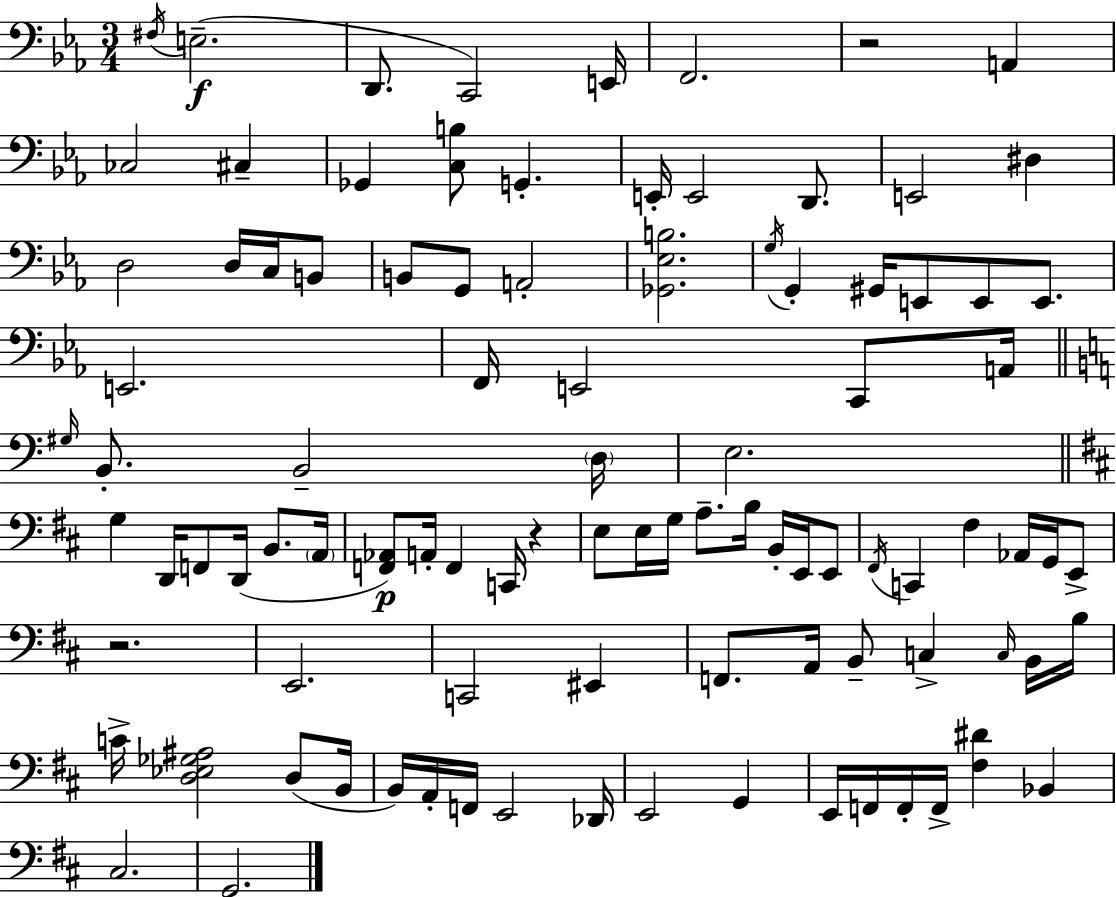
{
  \clef bass
  \numericTimeSignature
  \time 3/4
  \key ees \major
  \acciaccatura { fis16 }(\f e2.-- | d,8. c,2) e,16 | f,2. | r2 a,4 | \break ces2 cis4-- | ges,4 <c b>8 g,4.-. | e,16-. e,2 d,8. | e,2 dis4 | \break d2 d16 c16 b,8 | b,8 g,8 a,2-. | <ges, ees b>2. | \acciaccatura { g16 } g,4-. gis,16 e,8 e,8 e,8. | \break e,2. | f,16 e,2 c,8 a,16 | \bar "||" \break \key a \minor \grace { gis16 } b,8.-. b,2-- \parenthesize d16 | e2. | \bar "||" \break \key b \minor g4 d,16 f,8 d,16( b,8. \parenthesize a,16 | <f, aes,>8\p) a,16-. f,4 c,16 r4 | e8 e16 g16 a8.-- b16 b,16-. e,16 e,8 | \acciaccatura { fis,16 } c,4 fis4 aes,16 g,16 e,8-> | \break r2. | e,2. | c,2 eis,4 | f,8. a,16 b,8-- c4-> \grace { c16 } b,16 b16 | \break c'16-> <d ees ges ais>2 d8( b,16 | b,16) a,16-. f,16 e,2 des,16 | e,2 g,4 | e,16 f,16 f,16-. f,16-> <fis dis'>4 bes,4 | \break cis2. | g,2. | \bar "|."
}